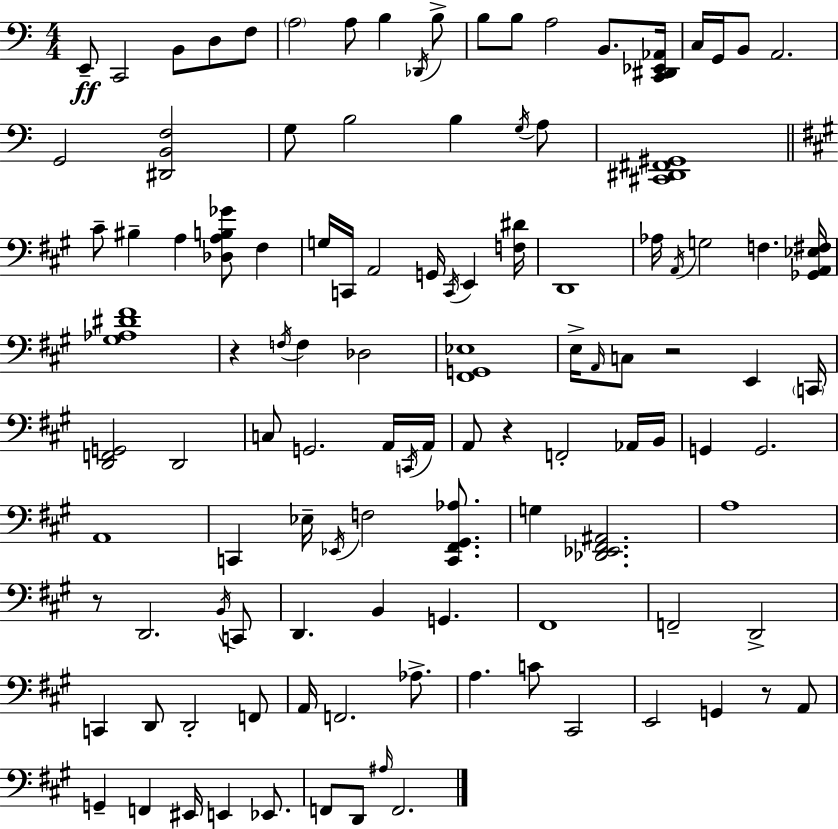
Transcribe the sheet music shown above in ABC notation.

X:1
T:
M:4/4
L:1/8
K:Am clef=bass
!ff!!tenuto!E,, C,,4 B,, D, F, | A,4 A, B,2 {/_D,,/2} !accent!B, | B, B, A,4 B,,3/2 [C,,^D,,_E,,_A,,]/2 | C,/2 G,,/2 B,, A,,6 |
G,,4 [^D,,B,,F,]4 | G, B,4 B,2 {/G,/2} A, | [^C,,^D,,^F,,^G,,]8 ||
K:A clef=bass
!tenuto!C !tenuto!^B,2 A,2 [_D,A,=B,_G] F,2 | =G,/2 =C,,/2 A,,4 =G,,/2 {/=C,,/2} E,,2 [=F,^D]/2 | D,,8 | _A,/2 {/=A,,/2} =G,4 =F,3 [_G,,=A,,_E,^F,]/2 |
[G,_A,^DF]8 | z2 {/=F,/2} =F,2 _D,4 | [F,,=G,,_E,]8 | !accent!E,/2 {A,,/2} =C, z4 E,,2 =C,,/2 |
[D,,=F,,=G,,]4 D,,4 | =C, =G,,6 A,,/2 {/=C,,/2} A,,/2 | A,, z2 .=F,,4 _A,,/2 B,,/2 | =G,,2 =G,,6 |
A,,8 | =C,,2 !tenuto!_E,/2 {/_E,,/2} =F,4 [=C,,^F,,G,,_A,]3/2 | =G,2 [_D,,_E,,F,,^A,,]6 | A,8 |
z D,,6 {/B,,/2} =C,, | D,,3 B,,2 =G,,3 | F,,8 | !tenuto!=F,,4 !accent!D,,4 |
=C,,2 D,, .D,,4 =F,, | A,,/2 =F,,6 !accent!_A,3/2 | A,3 =C ^C,,4 | E,,4 =G,,2 z A,, |
!tenuto!=G,,2 =F,,2 ^E,,/2 =E,,2 _E,,3/2 | =F,, D,, {^A,/2} =F,,6 |]